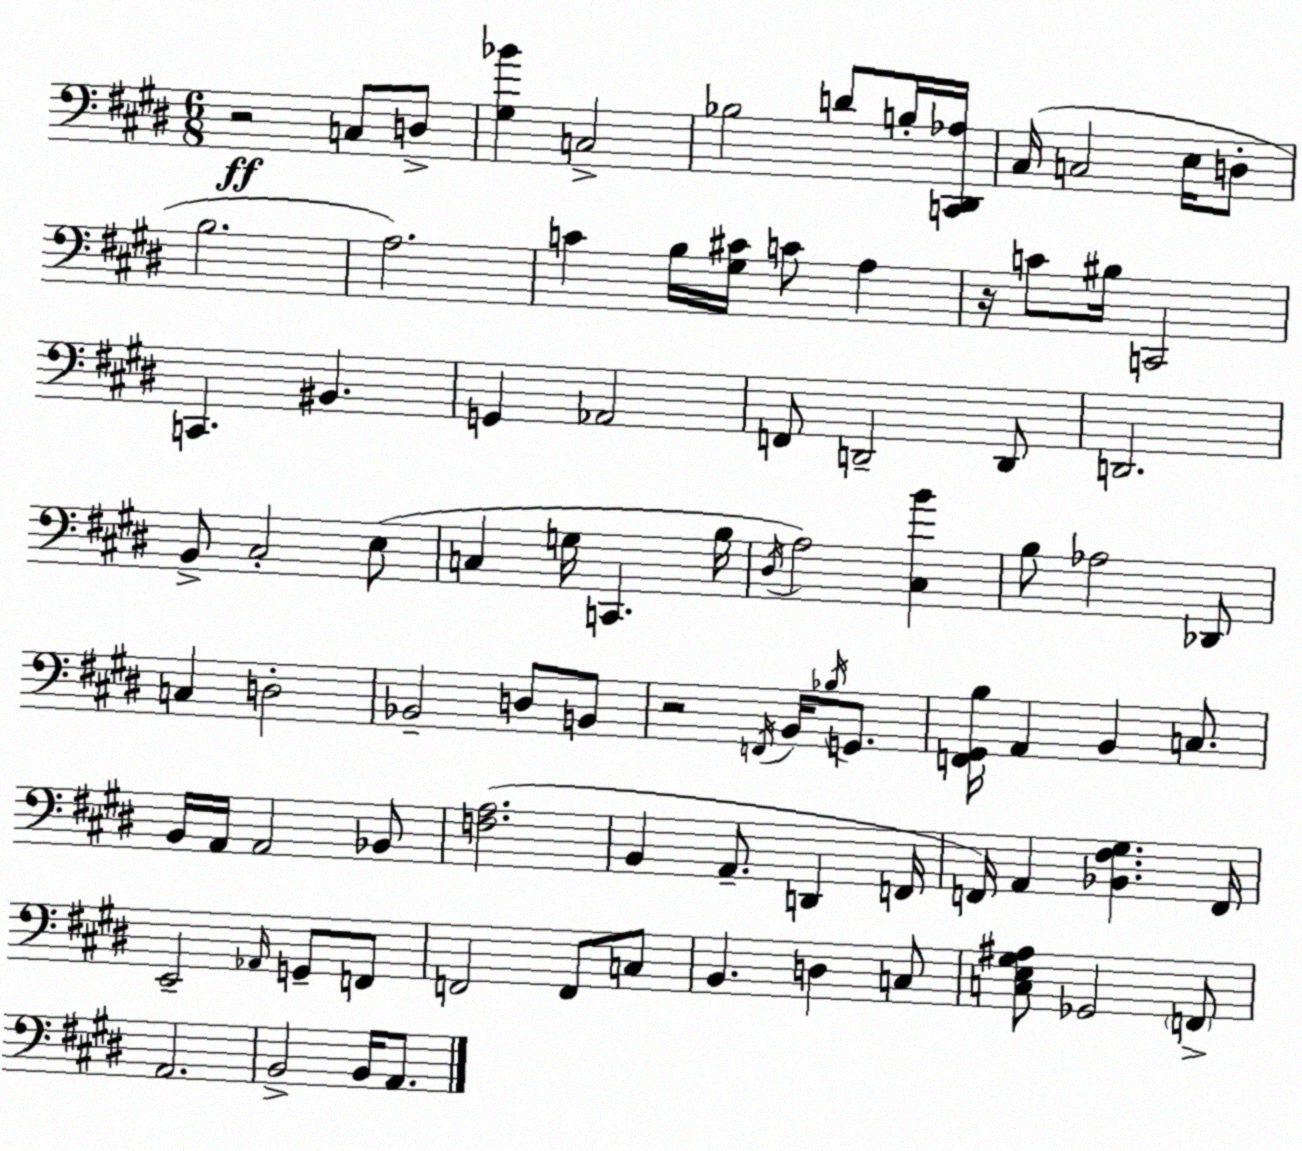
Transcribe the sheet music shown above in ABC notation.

X:1
T:
M:6/8
L:1/8
K:E clef=bass
!ff!z4 =C, !accent!=D, | [G,_B]2 !accent!=C,4 | _B,4 =D .=B,/2 [=C,,^D,,_A,]/2 | (C,/2 =C,4 E,/2 .=D, |
B,6 | A,6) | =C2 B,/2 [G,^C]/2 =C A,2 | z/2 =C ^B,/2 =C,,4 |
=C,,3 ^B,,3 | =G,,2 _A,,4 | =F,, !tenuto!=D,,4 =D,, | =D,,6 |
!accent!B,, .C,4 (E, | =C,2 =G,/2 =C,,3 B,/2 | {/D,/2} A,4) [C,B]2 | B, _A,4 _D,, |
=C,2 .=D,4 | !tenuto!_B,,4 =D, =B,, | z4 {/=F,,/2} B,,/2 {/_B,/2} =G,,3/2 | [=F,,G,,B,]/2 A,,2 B,,2 =C,3/2 |
B,,/2 A,,/2 A,,4 _B,, | ([=F,A,]6 | B,,2 !tenuto!A,,3/2 =D,,2 =F,,/2 | =F,,/2) A,,2 [_B,,^F,G,]3 =F,,/2 |
!tenuto!E,,4 {_A,,/2} !tenuto!=G,, =F,, | =F,,4 =F,, =C, | B,,3 =D,2 =C, | [=C,E,G,^A,] _G,,4 !accent!=F,, |
A,,6 | !accent!B,,4 B,,/2 A,,3/2 |]